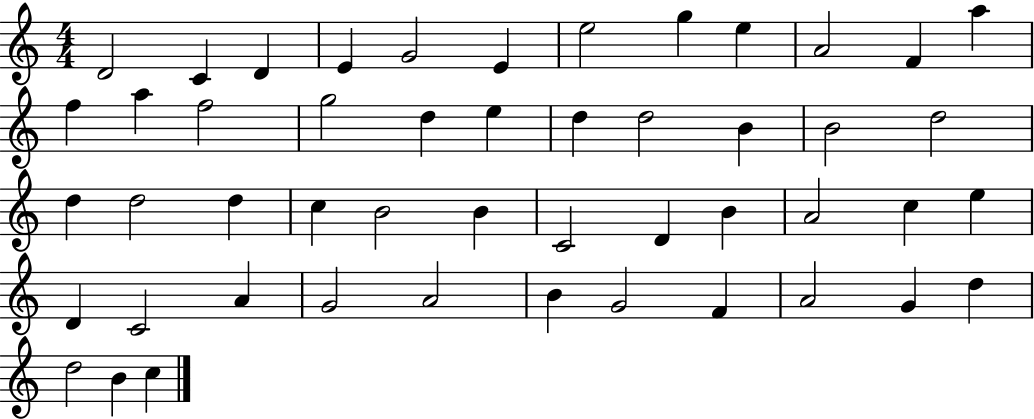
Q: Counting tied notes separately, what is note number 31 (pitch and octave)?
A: D4